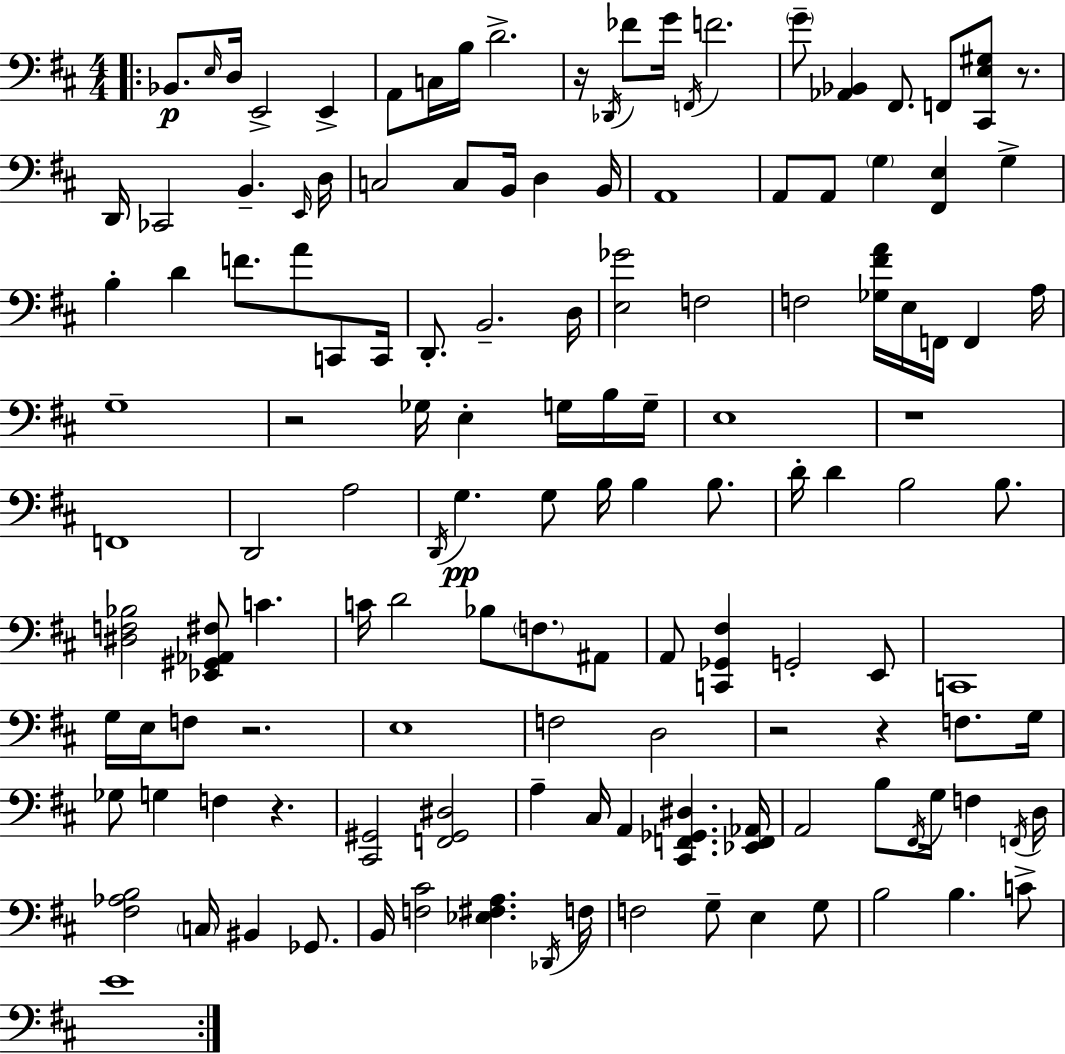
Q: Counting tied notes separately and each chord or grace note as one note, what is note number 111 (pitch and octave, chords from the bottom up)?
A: [F#3,Ab3,B3]